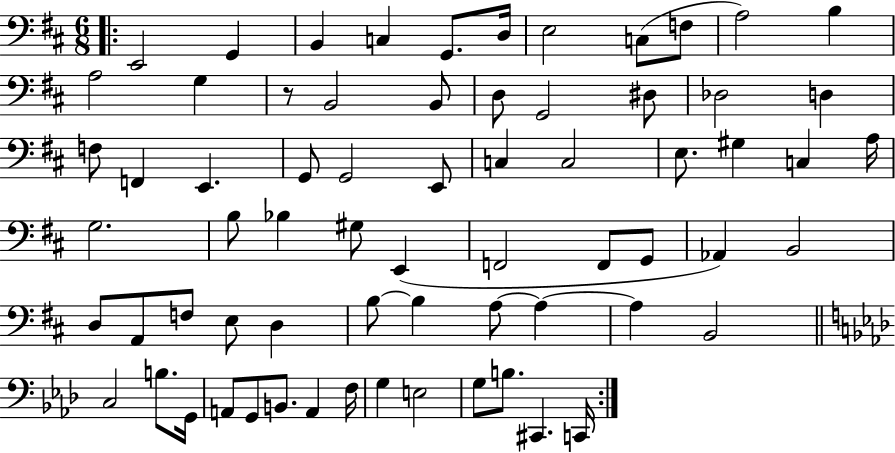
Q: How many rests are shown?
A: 1